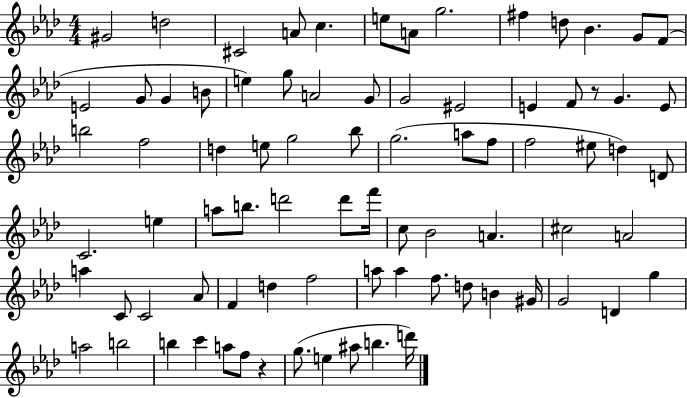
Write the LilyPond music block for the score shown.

{
  \clef treble
  \numericTimeSignature
  \time 4/4
  \key aes \major
  gis'2 d''2 | cis'2 a'8 c''4. | e''8 a'8 g''2. | fis''4 d''8 bes'4. g'8 f'8( | \break e'2 g'8 g'4 b'8 | e''4) g''8 a'2 g'8 | g'2 eis'2 | e'4 f'8 r8 g'4. e'8 | \break b''2 f''2 | d''4 e''8 g''2 bes''8 | g''2.( a''8 f''8 | f''2 eis''8 d''4) d'8 | \break c'2. e''4 | a''8 b''8. d'''2 d'''8 f'''16 | c''8 bes'2 a'4. | cis''2 a'2 | \break a''4 c'8 c'2 aes'8 | f'4 d''4 f''2 | a''8 a''4 f''8. d''8 b'4 gis'16 | g'2 d'4 g''4 | \break a''2 b''2 | b''4 c'''4 a''8 f''8 r4 | g''8.( e''4 ais''8 b''4. d'''16) | \bar "|."
}